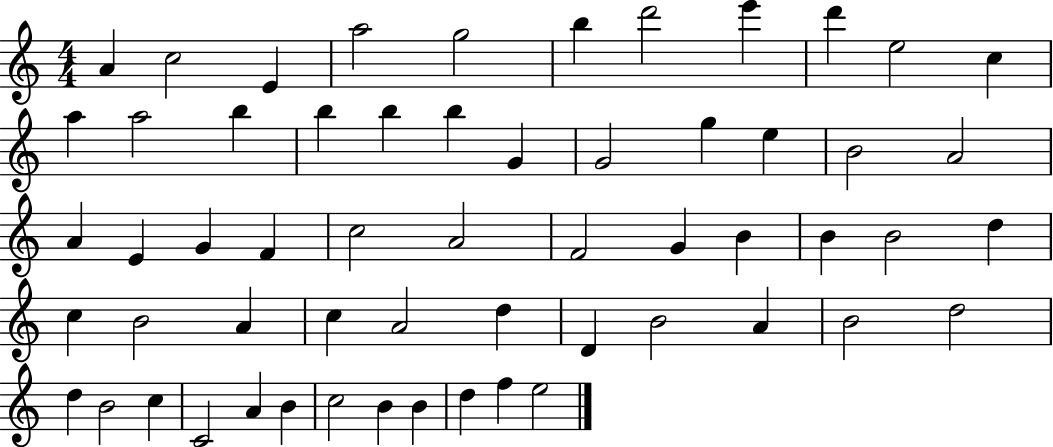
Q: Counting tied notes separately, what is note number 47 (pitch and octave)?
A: D5